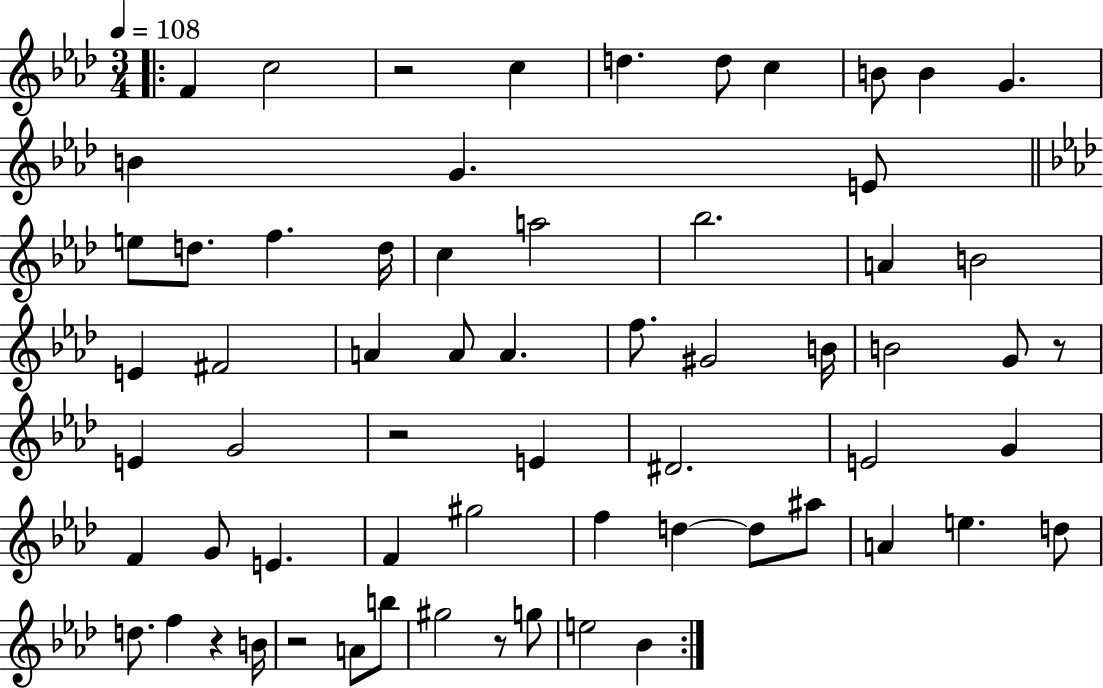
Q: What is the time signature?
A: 3/4